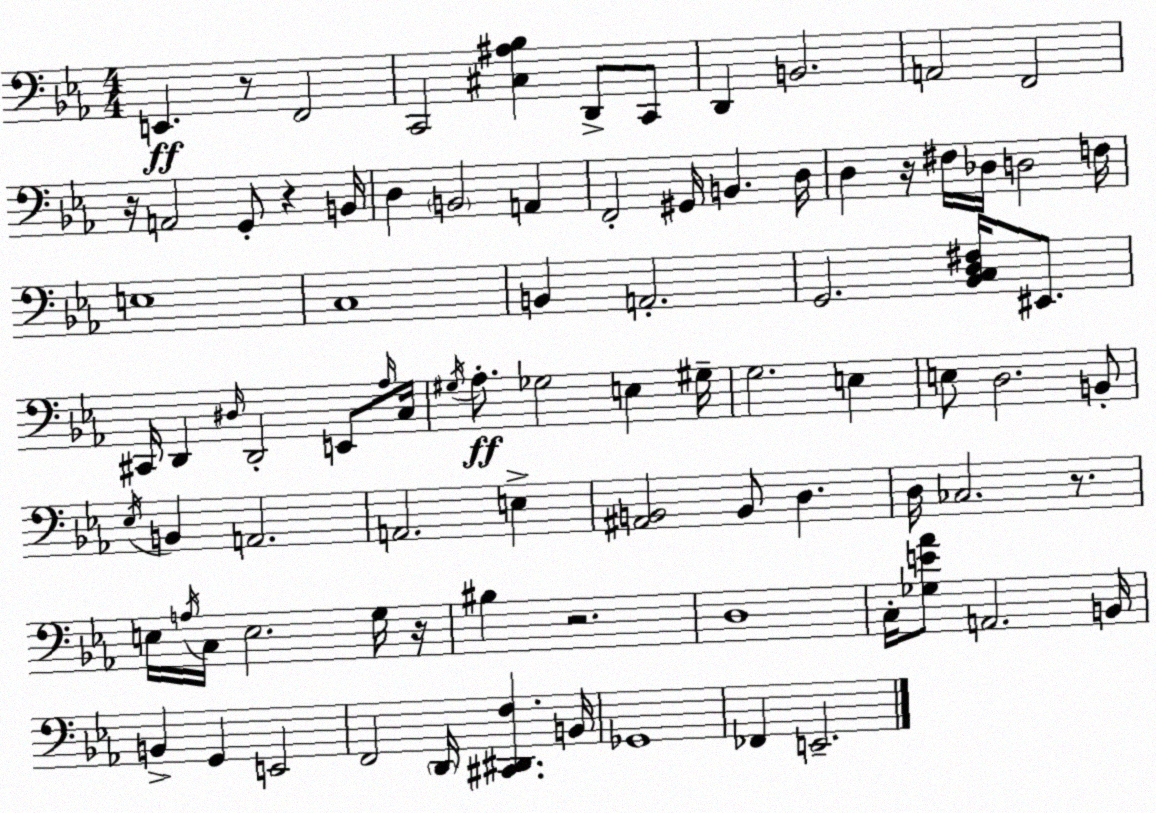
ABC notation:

X:1
T:
M:4/4
L:1/8
K:Eb clef=bass
!ff!=E,,3 z F,,4 | C,,4 [^C,^A,B,]2 !accent!D,, =C,, | D,,2 =B,,6 | =A,,4 F,,4 |
z/2 =A,,4 .G,, z2 =B,,/2 | D,2 =B,,4 =A,,2 | .F,,4 ^G,,/2 =B,,3 D,/2 | D,2 z/2 ^F,/2 _D,/2 =D,4 =F,/2 |
=E,8 | C,8 | =B,,2 .=A,,6 | G,,6 [B,,C,D,^F,]/2 ^E,,3/2 |
^C,,/2 D,,2 {^D,/2} .=D,,4 =E,, {A,/2} =C,/2 | {/^G,/2} !ff!.A,3/2 _G,4 =E,2 !tenuto!^G,/2 | G,6 =E,2 | =E, D,6 .=B,, |
{/E,/2} =B,,2 =A,,6 | =A,,6 !accent!=E,2 | [^A,,=B,,]4 =B,, D,3 | D,/2 _C,6 z3/2 |
=E,/2 {/=A,/2} C,/2 =E,6 G,/2 z/2 | ^B,2 z6 | D,8 | .C,/2 [_G,=EA] =A,,6 =B,,/2 |
!accent!=B,,2 G,,2 =E,,4 | F,,4 D,,/2 [^C,,^D,,F,]3 =B,,/2 | _G,,8 | _F,,2 !tenuto!=E,,6 |]